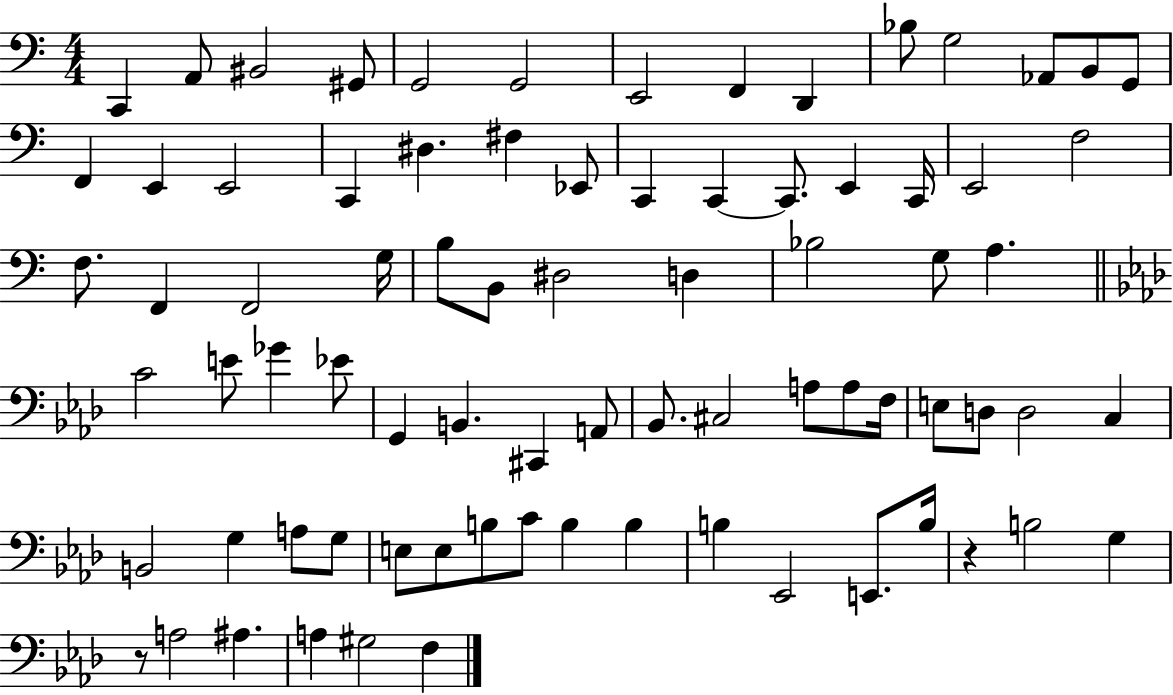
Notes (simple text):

C2/q A2/e B#2/h G#2/e G2/h G2/h E2/h F2/q D2/q Bb3/e G3/h Ab2/e B2/e G2/e F2/q E2/q E2/h C2/q D#3/q. F#3/q Eb2/e C2/q C2/q C2/e. E2/q C2/s E2/h F3/h F3/e. F2/q F2/h G3/s B3/e B2/e D#3/h D3/q Bb3/h G3/e A3/q. C4/h E4/e Gb4/q Eb4/e G2/q B2/q. C#2/q A2/e Bb2/e. C#3/h A3/e A3/e F3/s E3/e D3/e D3/h C3/q B2/h G3/q A3/e G3/e E3/e E3/e B3/e C4/e B3/q B3/q B3/q Eb2/h E2/e. B3/s R/q B3/h G3/q R/e A3/h A#3/q. A3/q G#3/h F3/q